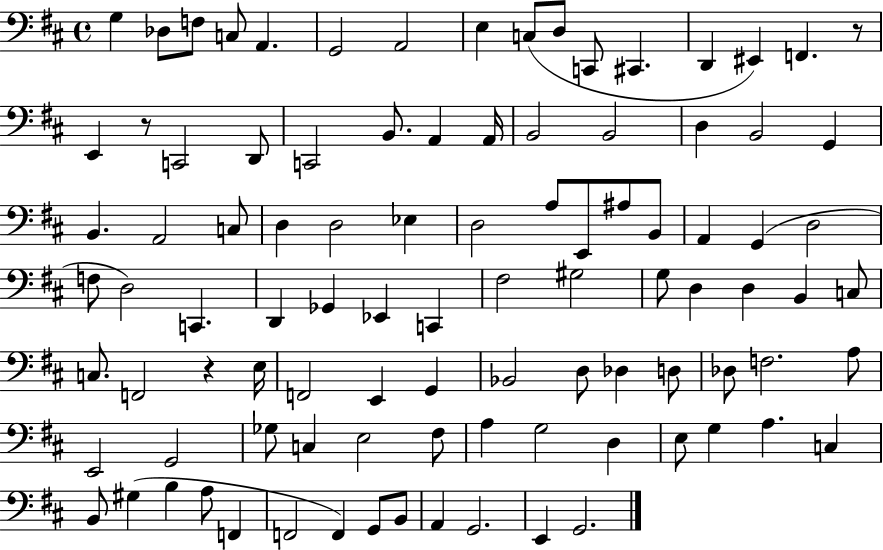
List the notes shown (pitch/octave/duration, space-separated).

G3/q Db3/e F3/e C3/e A2/q. G2/h A2/h E3/q C3/e D3/e C2/e C#2/q. D2/q E#2/q F2/q. R/e E2/q R/e C2/h D2/e C2/h B2/e. A2/q A2/s B2/h B2/h D3/q B2/h G2/q B2/q. A2/h C3/e D3/q D3/h Eb3/q D3/h A3/e E2/e A#3/e B2/e A2/q G2/q D3/h F3/e D3/h C2/q. D2/q Gb2/q Eb2/q C2/q F#3/h G#3/h G3/e D3/q D3/q B2/q C3/e C3/e. F2/h R/q E3/s F2/h E2/q G2/q Bb2/h D3/e Db3/q D3/e Db3/e F3/h. A3/e E2/h G2/h Gb3/e C3/q E3/h F#3/e A3/q G3/h D3/q E3/e G3/q A3/q. C3/q B2/e G#3/q B3/q A3/e F2/q F2/h F2/q G2/e B2/e A2/q G2/h. E2/q G2/h.